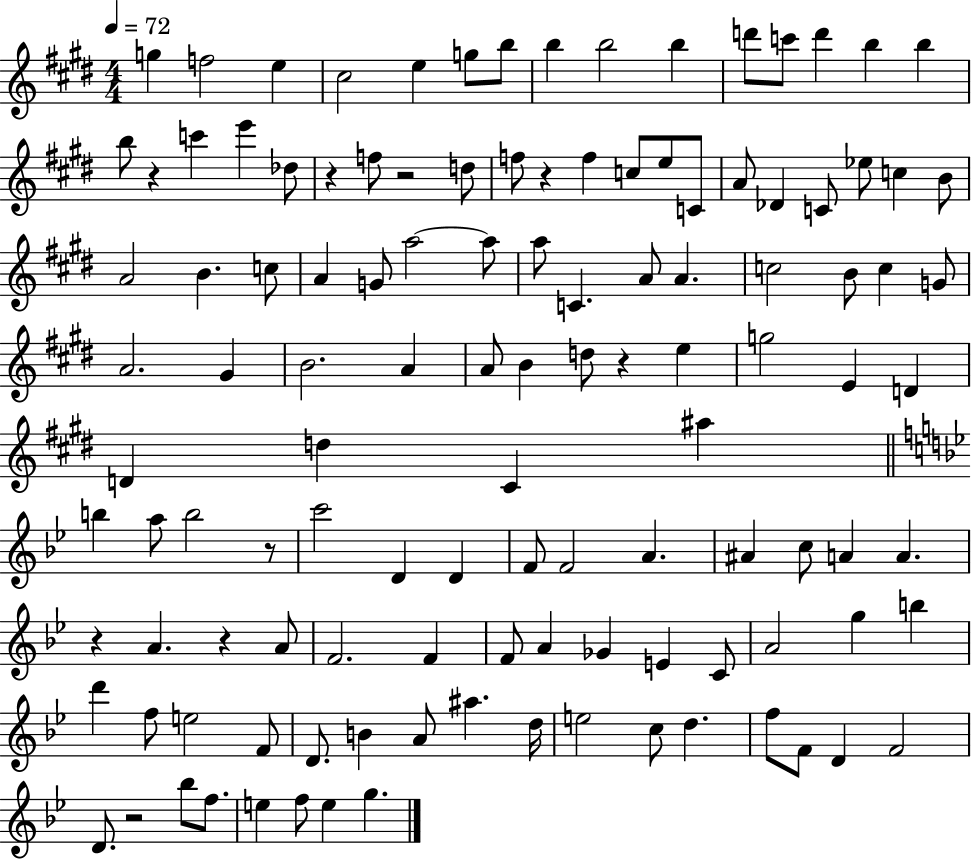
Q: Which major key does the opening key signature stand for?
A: E major